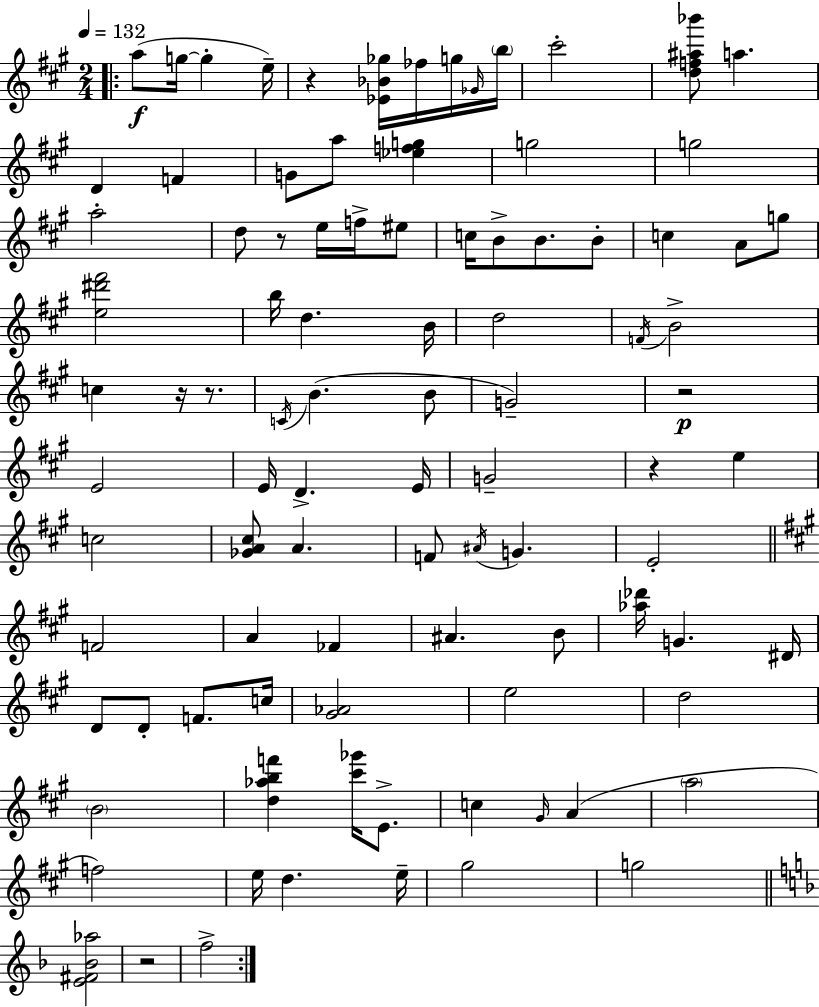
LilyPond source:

{
  \clef treble
  \numericTimeSignature
  \time 2/4
  \key a \major
  \tempo 4 = 132
  \repeat volta 2 { \bar ".|:" a''8(\f g''16~ g''4-. e''16--) | r4 <ees' bes' ges''>16 fes''16 g''16 \grace { ges'16 } \parenthesize b''16 | cis'''2-. | <d'' f'' ais'' bes'''>8 a''4. | \break d'4 f'4 | g'8 a''8 <ees'' f'' g''>4 | g''2 | g''2 | \break a''2-. | d''8 r8 e''16 f''16-> eis''8 | c''16 b'8-> b'8. b'8-. | c''4 a'8 g''8 | \break <e'' dis''' fis'''>2 | b''16 d''4. b'16 | d''2 | \acciaccatura { f'16 } b'2-> | \break c''4 r16 r8. | \acciaccatura { c'16 } b'4.( b'8 | g'2--) | r2\p | \break e'2 | e'16 d'4.-> e'16 | g'2-- | r4 e''4 | \break c''2 | <ges' a' cis''>8 a'4. | f'8 \acciaccatura { ais'16 } g'4. | e'2-. | \break \bar "||" \break \key a \major f'2 | a'4 fes'4 | ais'4. b'8 | <aes'' des'''>16 g'4. dis'16 | \break d'8 d'8-. f'8. c''16 | <gis' aes'>2 | e''2 | d''2 | \break \parenthesize b'2 | <d'' aes'' b'' f'''>4 <cis''' ges'''>16 e'8.-> | c''4 \grace { gis'16 }( a'4 | \parenthesize a''2 | \break f''2) | e''16 d''4. e''16-- | gis''2 | g''2 | \break \bar "||" \break \key f \major <e' fis' bes' aes''>2 | r2 | f''2-> | }
}